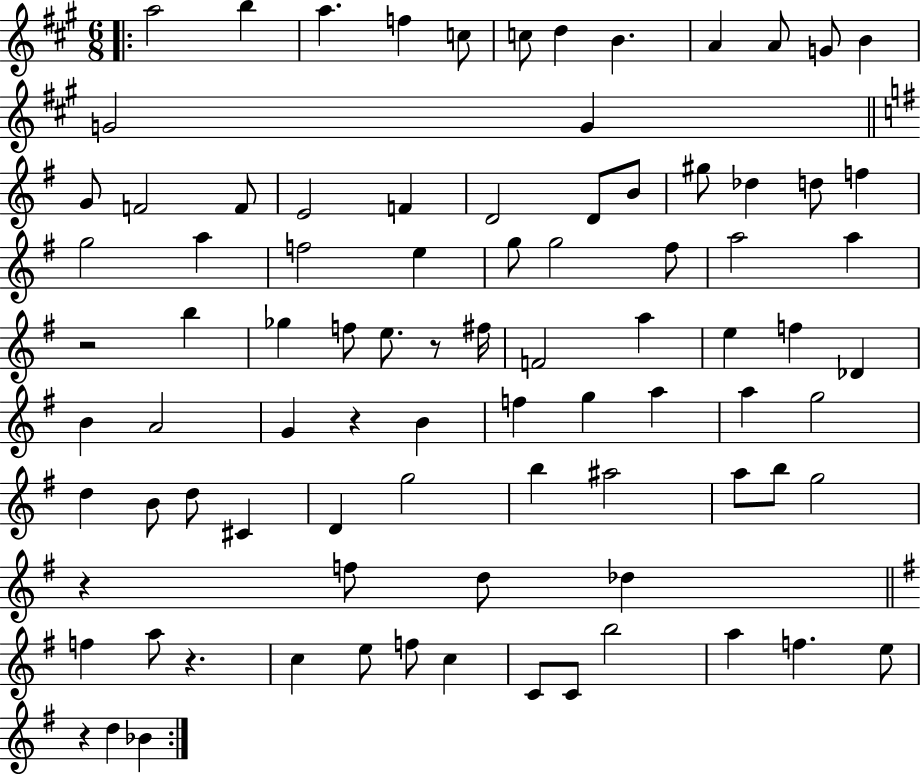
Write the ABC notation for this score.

X:1
T:
M:6/8
L:1/8
K:A
|: a4 b2 | a3 =f2 =c | =c d2 B3 | A2 A =G B2 |
=G4 =G2 ||
K:G
G =F4 =F | E4 =F2 | D4 D B | ^g _d2 =d =f2 |
g4 a2 | =f4 e2 | g g4 f | a4 a2 |
z4 b2 | _g2 =f e3/2 z ^f/2 | =F4 a2 | e2 =f2 _D2 |
B2 A4 | G2 z2 B2 | =f2 g2 a2 | a2 g4 |
d2 B d ^C2 | D2 g4 | b2 ^a4 | a b g4 |
z2 =f d _d2 ||
K:Em
=f2 a z3 | c2 e =f c2 | C C b4 | a2 =f3 e |
z2 d2 _B2 :|